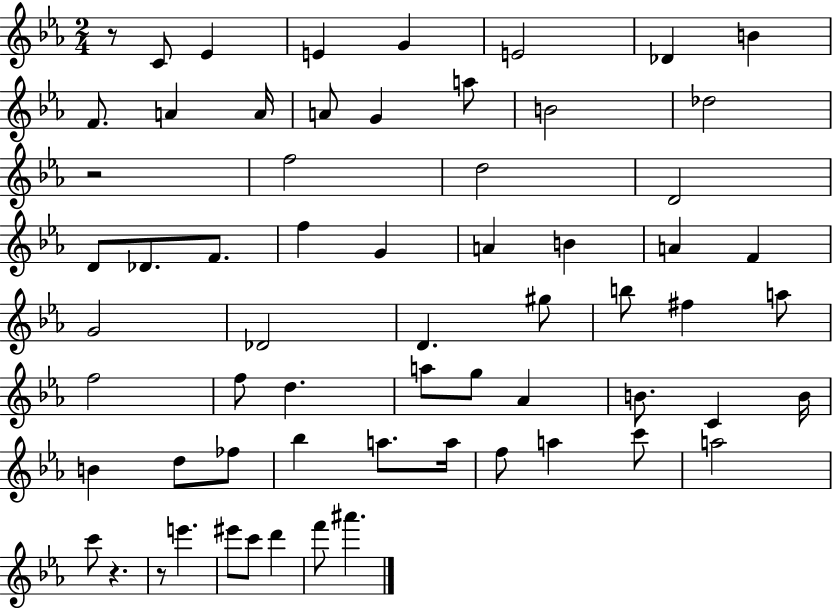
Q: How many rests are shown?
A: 4